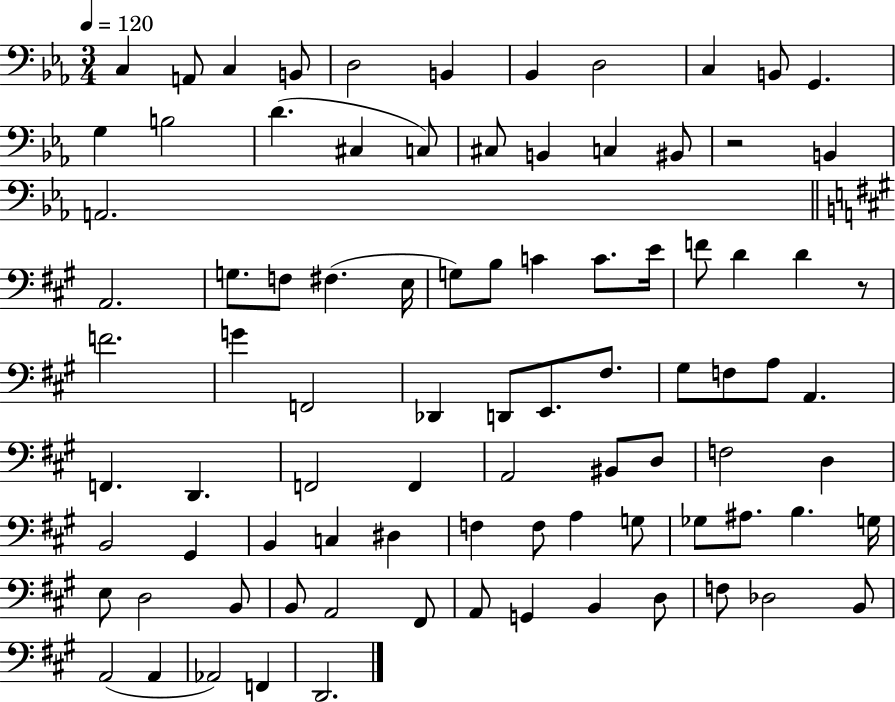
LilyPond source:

{
  \clef bass
  \numericTimeSignature
  \time 3/4
  \key ees \major
  \tempo 4 = 120
  c4 a,8 c4 b,8 | d2 b,4 | bes,4 d2 | c4 b,8 g,4. | \break g4 b2 | d'4.( cis4 c8) | cis8 b,4 c4 bis,8 | r2 b,4 | \break a,2. | \bar "||" \break \key a \major a,2. | g8. f8 fis4.( e16 | g8) b8 c'4 c'8. e'16 | f'8 d'4 d'4 r8 | \break f'2. | g'4 f,2 | des,4 d,8 e,8. fis8. | gis8 f8 a8 a,4. | \break f,4. d,4. | f,2 f,4 | a,2 bis,8 d8 | f2 d4 | \break b,2 gis,4 | b,4 c4 dis4 | f4 f8 a4 g8 | ges8 ais8. b4. g16 | \break e8 d2 b,8 | b,8 a,2 fis,8 | a,8 g,4 b,4 d8 | f8 des2 b,8 | \break a,2( a,4 | aes,2) f,4 | d,2. | \bar "|."
}